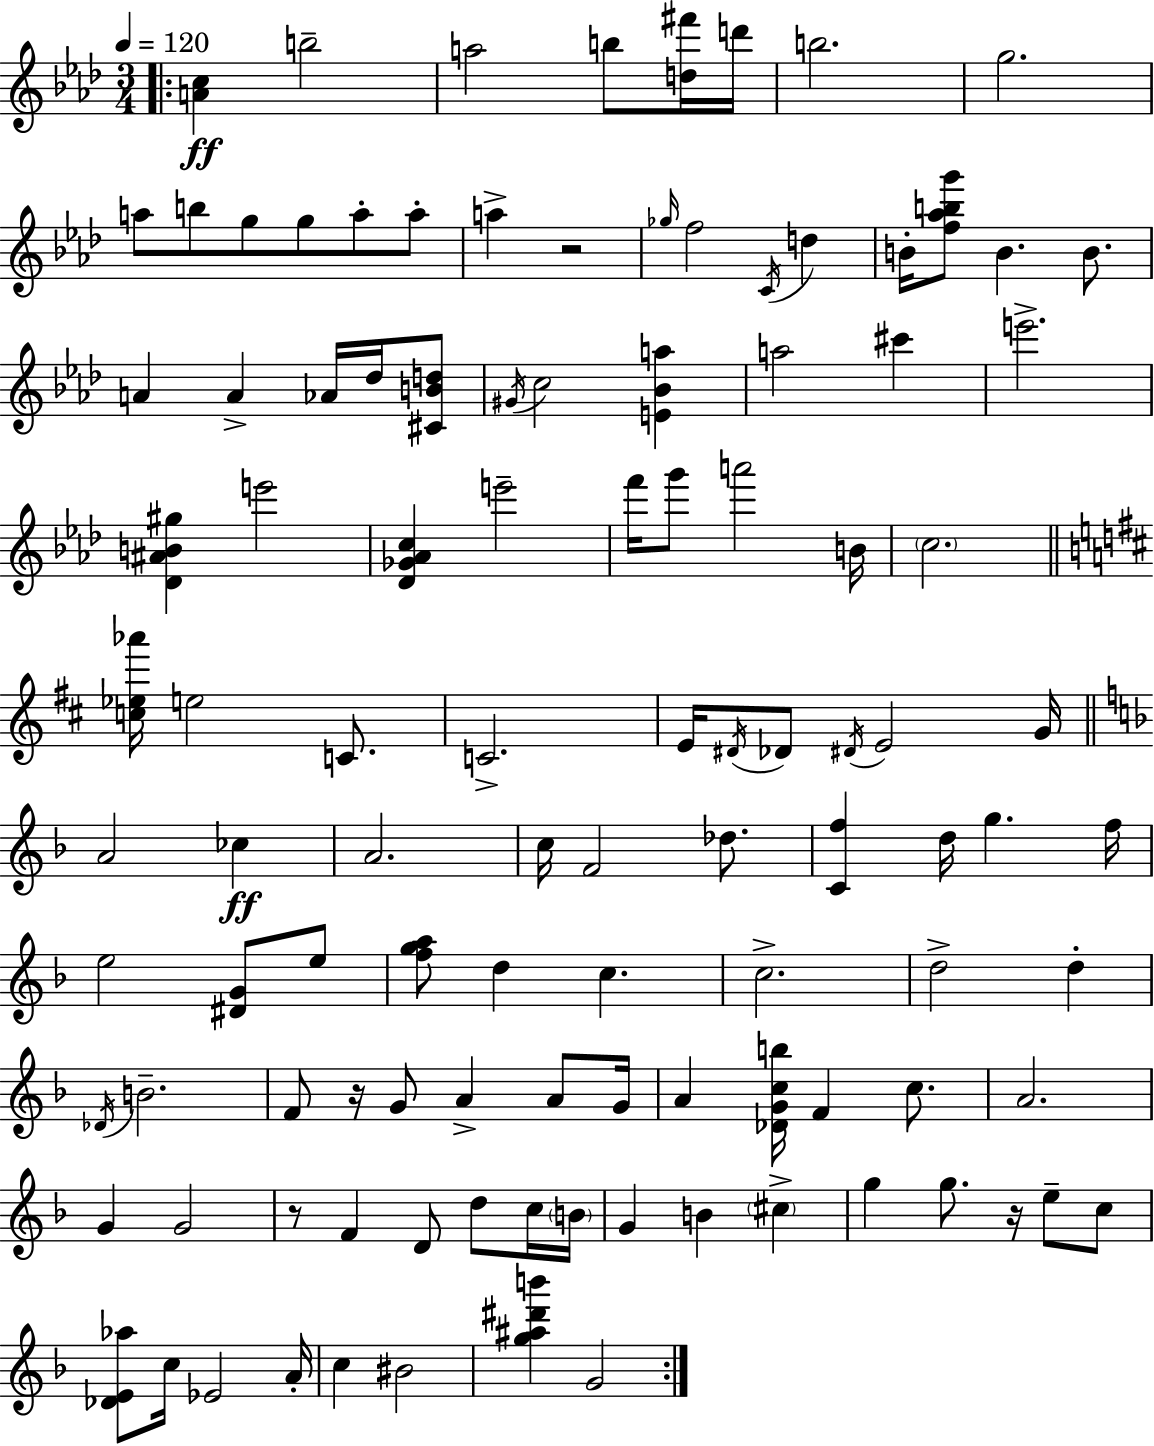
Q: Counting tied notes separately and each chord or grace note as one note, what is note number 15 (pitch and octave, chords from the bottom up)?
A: A5